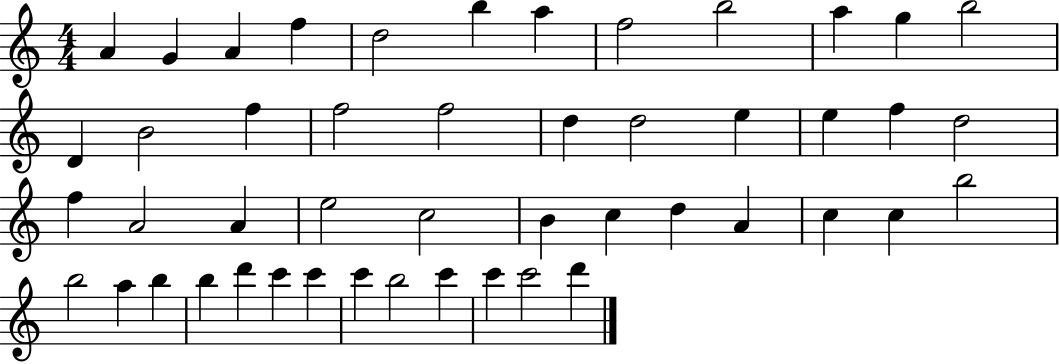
A4/q G4/q A4/q F5/q D5/h B5/q A5/q F5/h B5/h A5/q G5/q B5/h D4/q B4/h F5/q F5/h F5/h D5/q D5/h E5/q E5/q F5/q D5/h F5/q A4/h A4/q E5/h C5/h B4/q C5/q D5/q A4/q C5/q C5/q B5/h B5/h A5/q B5/q B5/q D6/q C6/q C6/q C6/q B5/h C6/q C6/q C6/h D6/q